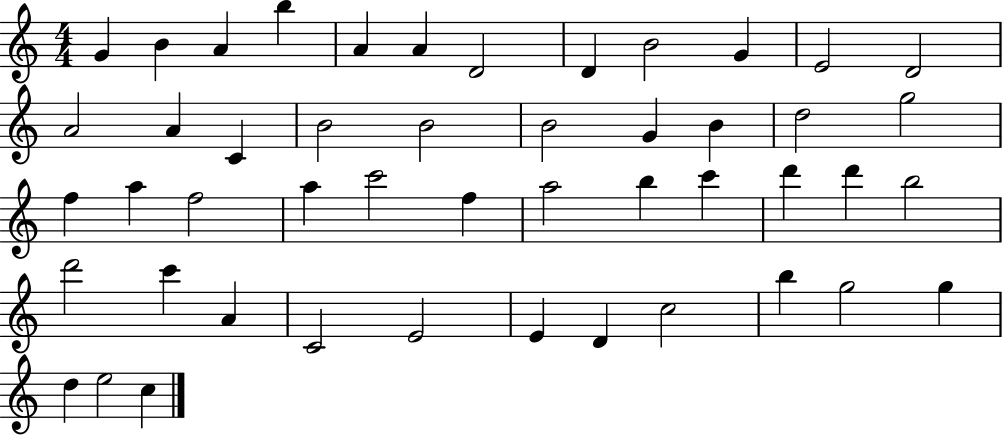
{
  \clef treble
  \numericTimeSignature
  \time 4/4
  \key c \major
  g'4 b'4 a'4 b''4 | a'4 a'4 d'2 | d'4 b'2 g'4 | e'2 d'2 | \break a'2 a'4 c'4 | b'2 b'2 | b'2 g'4 b'4 | d''2 g''2 | \break f''4 a''4 f''2 | a''4 c'''2 f''4 | a''2 b''4 c'''4 | d'''4 d'''4 b''2 | \break d'''2 c'''4 a'4 | c'2 e'2 | e'4 d'4 c''2 | b''4 g''2 g''4 | \break d''4 e''2 c''4 | \bar "|."
}